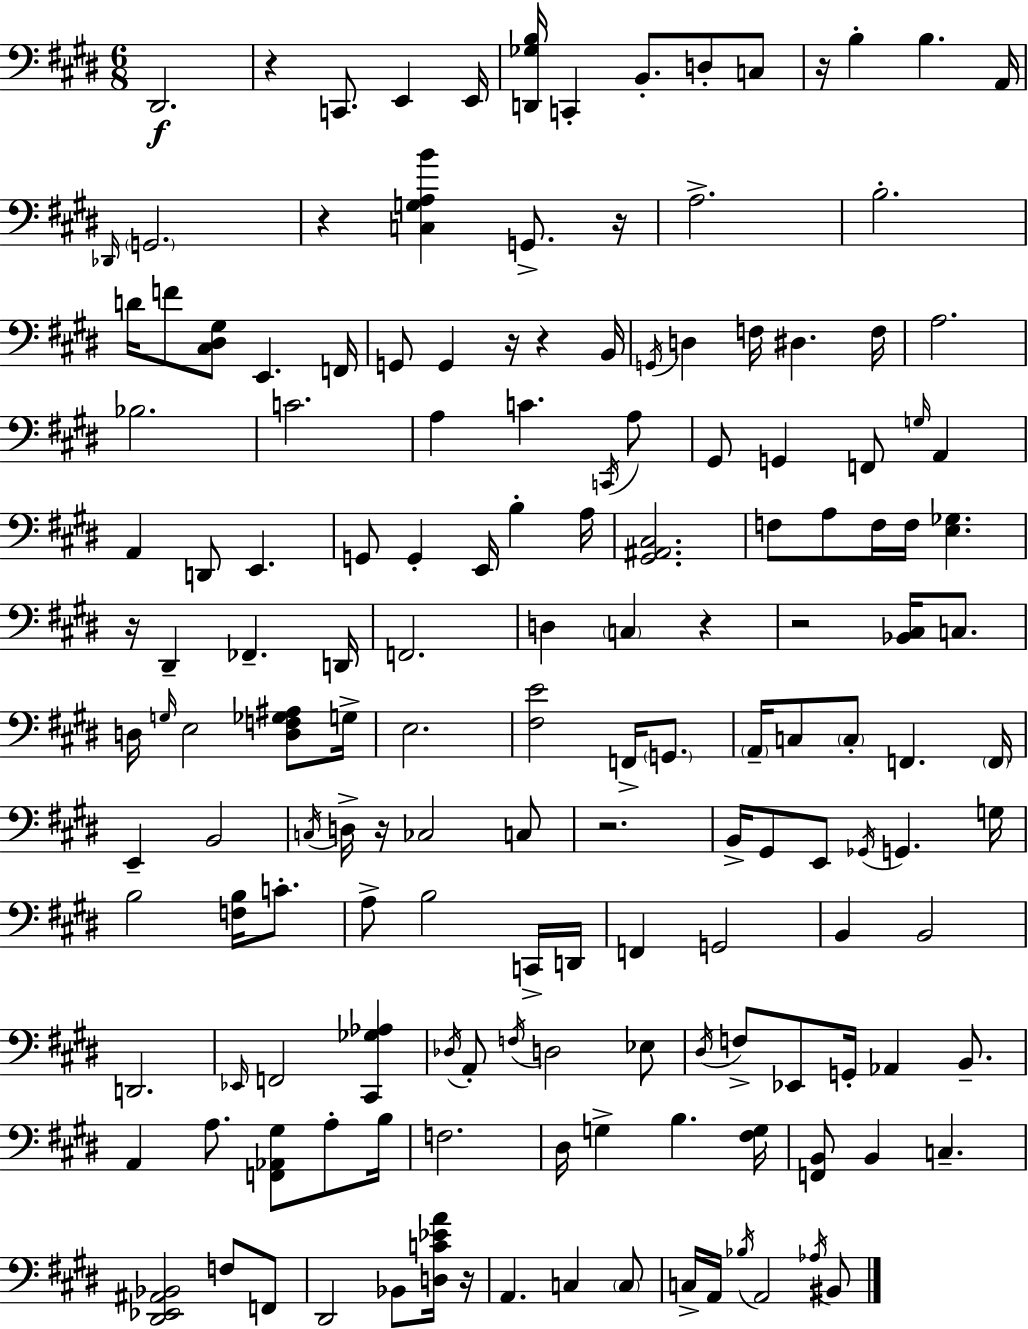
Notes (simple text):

D#2/h. R/q C2/e. E2/q E2/s [D2,Gb3,B3]/s C2/q B2/e. D3/e C3/e R/s B3/q B3/q. A2/s {Db2/s} G2/h. R/q [C3,G3,A3,B4]/q G2/e. R/s A3/h. B3/h. D4/s F4/e [C#3,D#3,G#3]/e E2/q. F2/s G2/e G2/q R/s R/q B2/s {G2/s} D3/q F3/s D#3/q. F3/s A3/h. Bb3/h. C4/h. A3/q C4/q. {C2/s} A3/e G#2/e G2/q F2/e {G3/s} A2/q A2/q D2/e E2/q. G2/e G2/q E2/s B3/q A3/s [G#2,A#2,C#3]/h. F3/e A3/e F3/s F3/s [E3,Gb3]/q. R/s D#2/q Fb2/q. D2/s F2/h. D3/q C3/q R/q R/h [Bb2,C#3]/s C3/e. D3/s {G3/s} E3/h [D3,F3,Gb3,A#3]/e G3/s E3/h. [F#3,E4]/h F2/s G2/e. A2/s C3/e C3/e F2/q. F2/s E2/q B2/h {C3/s} D3/s R/s Cb3/h C3/e R/h. B2/s G#2/e E2/e {Gb2/s} G2/q. G3/s B3/h [F3,B3]/s C4/e. A3/e B3/h C2/s D2/s F2/q G2/h B2/q B2/h D2/h. {Eb2/s} F2/h [C#2,Gb3,Ab3]/q {Db3/s} A2/e {F3/s} D3/h Eb3/e {D#3/s} F3/e Eb2/e G2/s Ab2/q B2/e. A2/q A3/e. [F2,Ab2,G#3]/e A3/e B3/s F3/h. D#3/s G3/q B3/q. [F#3,G3]/s [F2,B2]/e B2/q C3/q. [D#2,Eb2,A#2,Bb2]/h F3/e F2/e D#2/h Bb2/e [D3,C4,Eb4,A4]/s R/s A2/q. C3/q C3/e C3/s A2/s {Bb3/s} A2/h {Ab3/s} B#2/e